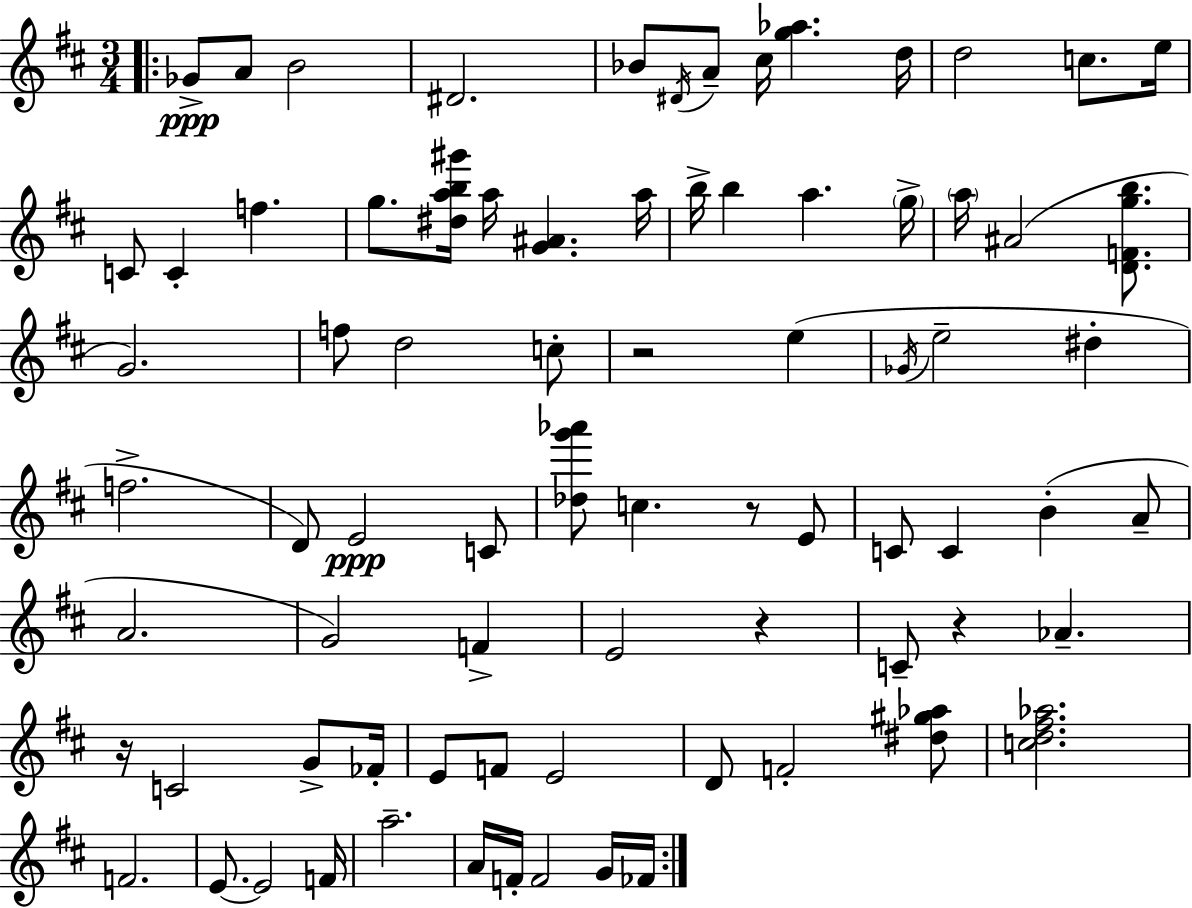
Gb4/e A4/e B4/h D#4/h. Bb4/e {D#4/s} A4/e C#5/s [G5,Ab5]/q. D5/s D5/h C5/e. E5/s C4/e C4/q F5/q. G5/e. [D#5,A5,B5,G#6]/s A5/s [G4,A#4]/q. A5/s B5/s B5/q A5/q. G5/s A5/s A#4/h [D4,F4,G5,B5]/e. G4/h. F5/e D5/h C5/e R/h E5/q {Gb4/s} E5/h D#5/q F5/h. D4/e E4/h C4/e [Db5,G6,Ab6]/e C5/q. R/e E4/e C4/e C4/q B4/q A4/e A4/h. G4/h F4/q E4/h R/q C4/e R/q Ab4/q. R/s C4/h G4/e Fb4/s E4/e F4/e E4/h D4/e F4/h [D#5,G#5,Ab5]/e [C5,D5,F#5,Ab5]/h. F4/h. E4/e. E4/h F4/s A5/h. A4/s F4/s F4/h G4/s Fb4/s